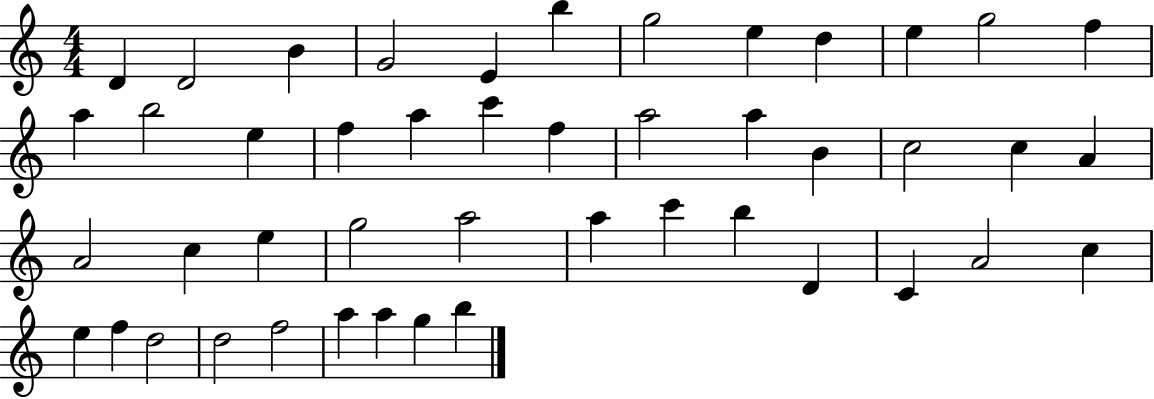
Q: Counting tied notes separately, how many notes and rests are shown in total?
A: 46